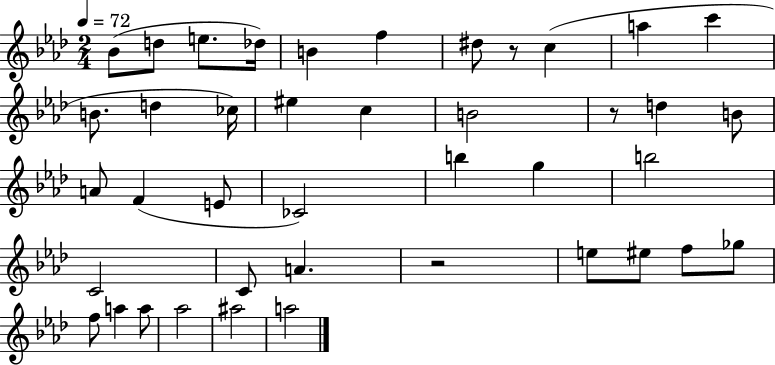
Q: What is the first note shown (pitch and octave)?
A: Bb4